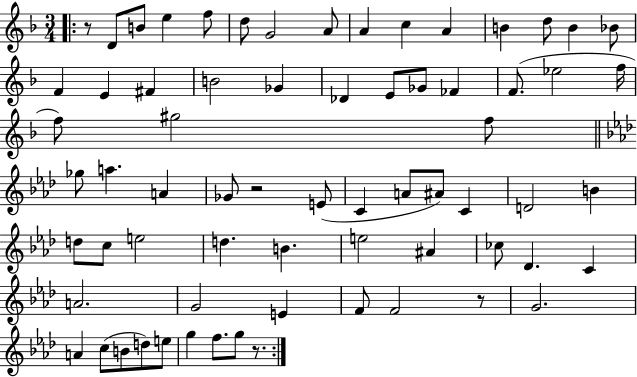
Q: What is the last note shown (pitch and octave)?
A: G5